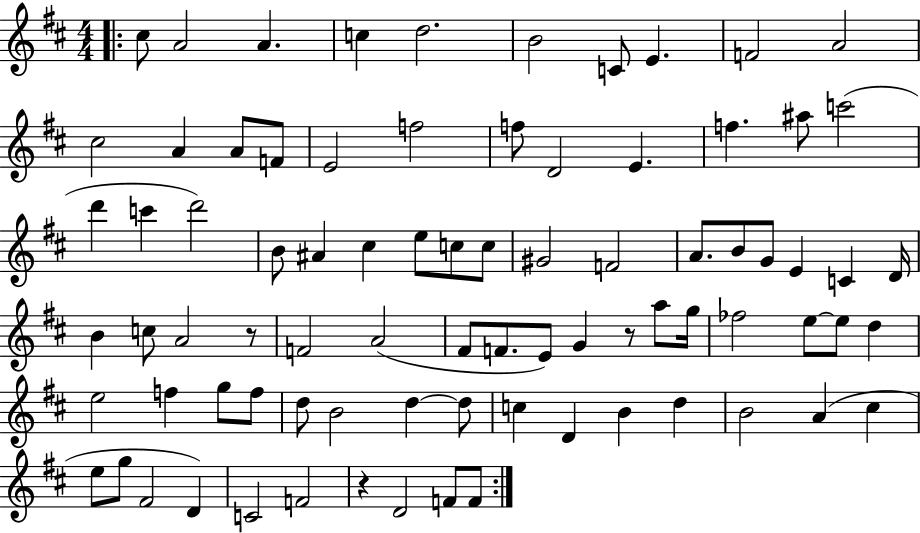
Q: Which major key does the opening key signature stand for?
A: D major